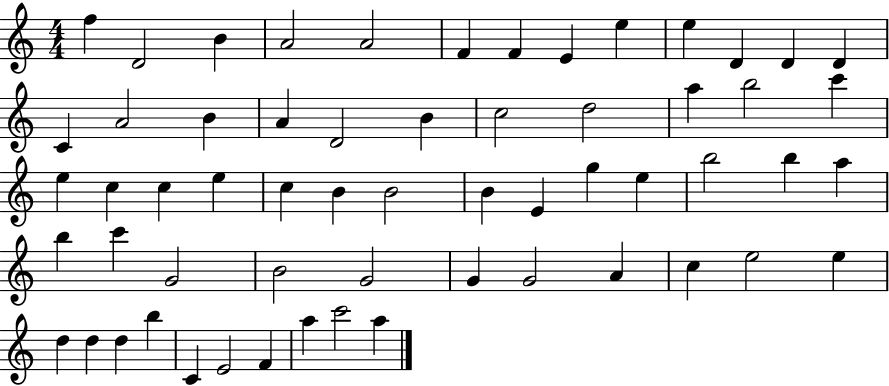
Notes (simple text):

F5/q D4/h B4/q A4/h A4/h F4/q F4/q E4/q E5/q E5/q D4/q D4/q D4/q C4/q A4/h B4/q A4/q D4/h B4/q C5/h D5/h A5/q B5/h C6/q E5/q C5/q C5/q E5/q C5/q B4/q B4/h B4/q E4/q G5/q E5/q B5/h B5/q A5/q B5/q C6/q G4/h B4/h G4/h G4/q G4/h A4/q C5/q E5/h E5/q D5/q D5/q D5/q B5/q C4/q E4/h F4/q A5/q C6/h A5/q